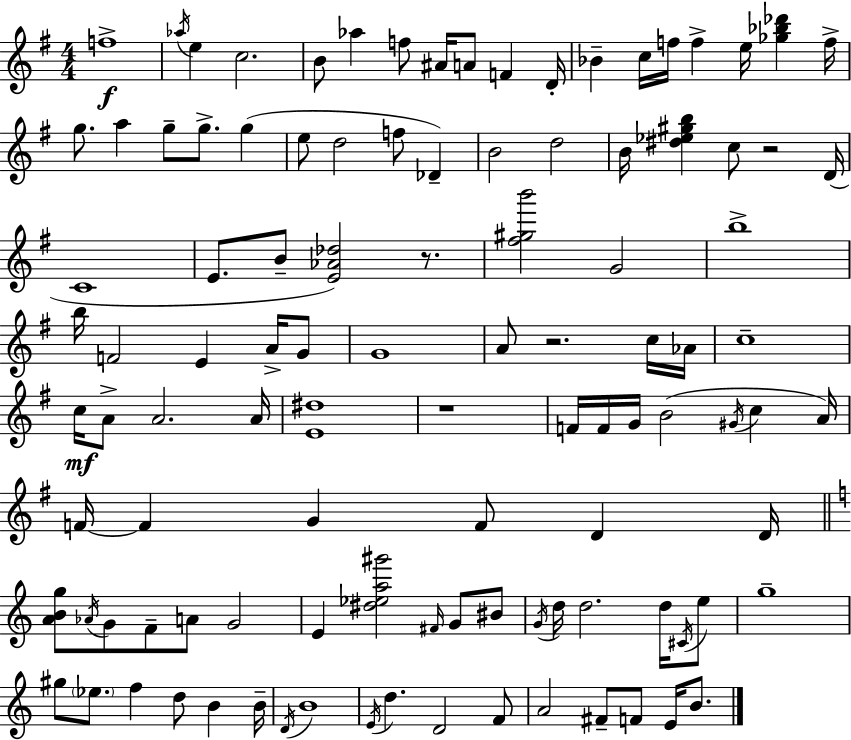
F5/w {Ab5/s} E5/q C5/h. B4/e Ab5/q F5/e A#4/s A4/e F4/q D4/s Bb4/q C5/s F5/s F5/q E5/s [Gb5,Bb5,Db6]/q F5/s G5/e. A5/q G5/e G5/e. G5/q E5/e D5/h F5/e Db4/q B4/h D5/h B4/s [D#5,Eb5,G#5,B5]/q C5/e R/h D4/s C4/w E4/e. B4/e [E4,Ab4,Db5]/h R/e. [F#5,G#5,B6]/h G4/h B5/w B5/s F4/h E4/q A4/s G4/e G4/w A4/e R/h. C5/s Ab4/s C5/w C5/s A4/e A4/h. A4/s [E4,D#5]/w R/w F4/s F4/s G4/s B4/h {G#4/s} C5/q A4/s F4/s F4/q G4/q F4/e D4/q D4/s [A4,B4,G5]/e {Ab4/s} G4/e F4/e A4/e G4/h E4/q [D#5,Eb5,A5,G#6]/h {F#4/s} G4/e B#4/e {G4/s} D5/s D5/h. D5/s {C#4/s} E5/e G5/w G#5/e Eb5/e. F5/q D5/e B4/q B4/s {D4/s} B4/w {E4/s} D5/q. D4/h F4/e A4/h F#4/e F4/e E4/s B4/e.